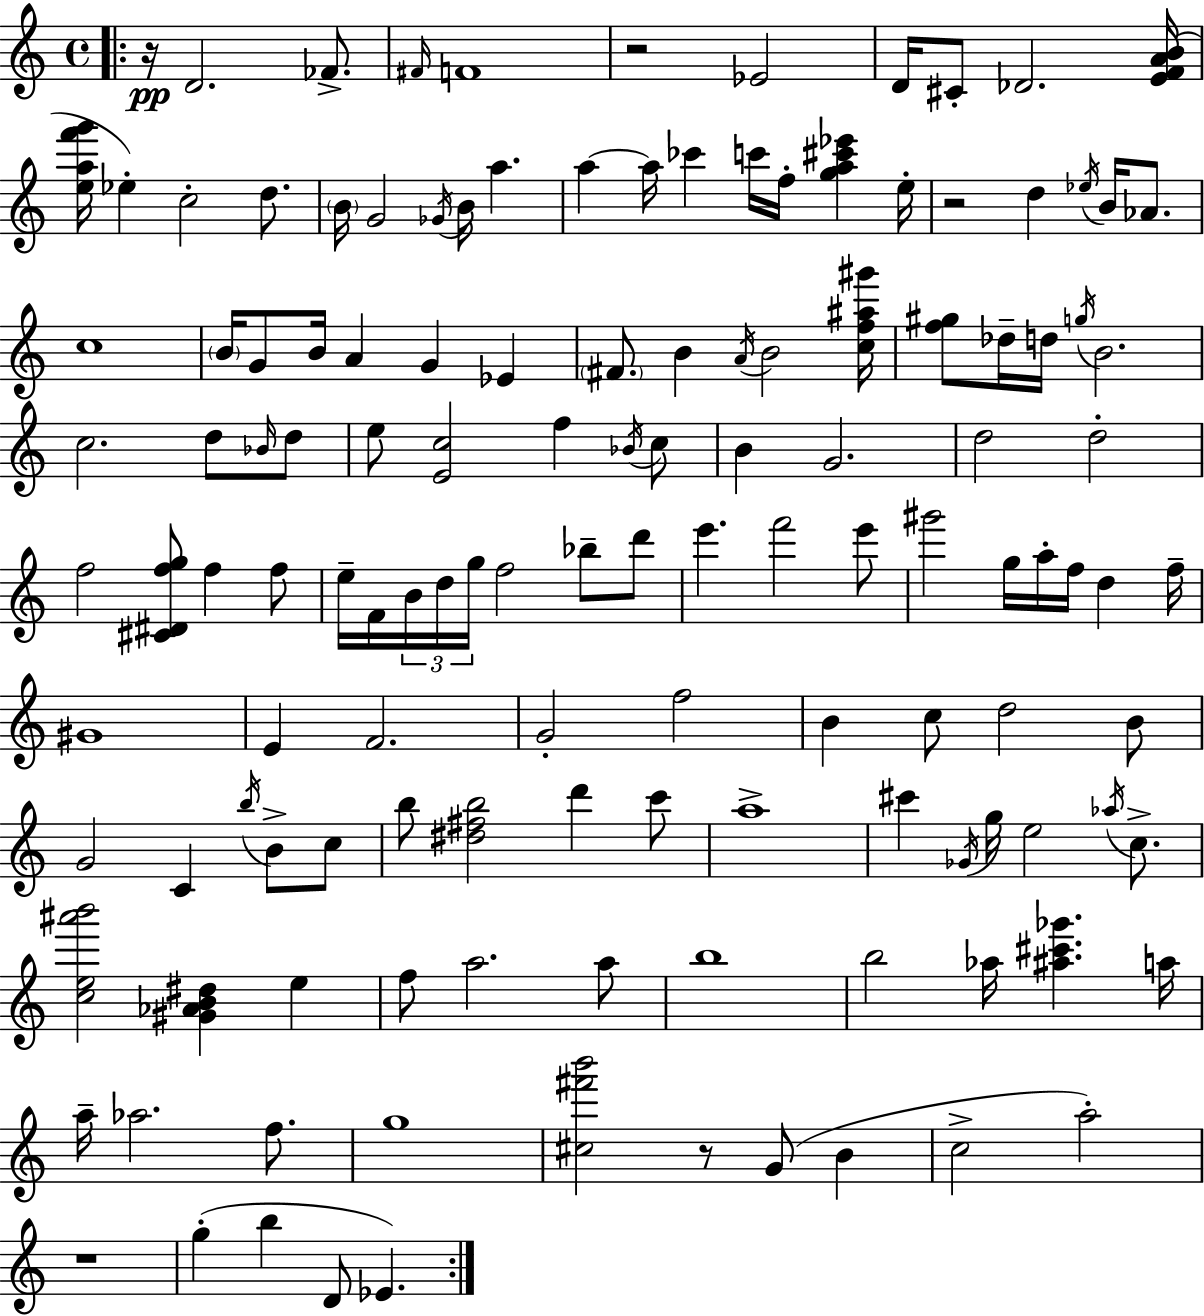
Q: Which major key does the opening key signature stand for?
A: C major